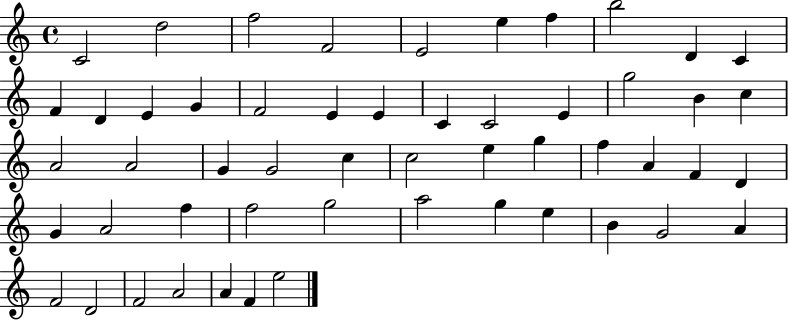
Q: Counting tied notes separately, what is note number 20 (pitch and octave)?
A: E4